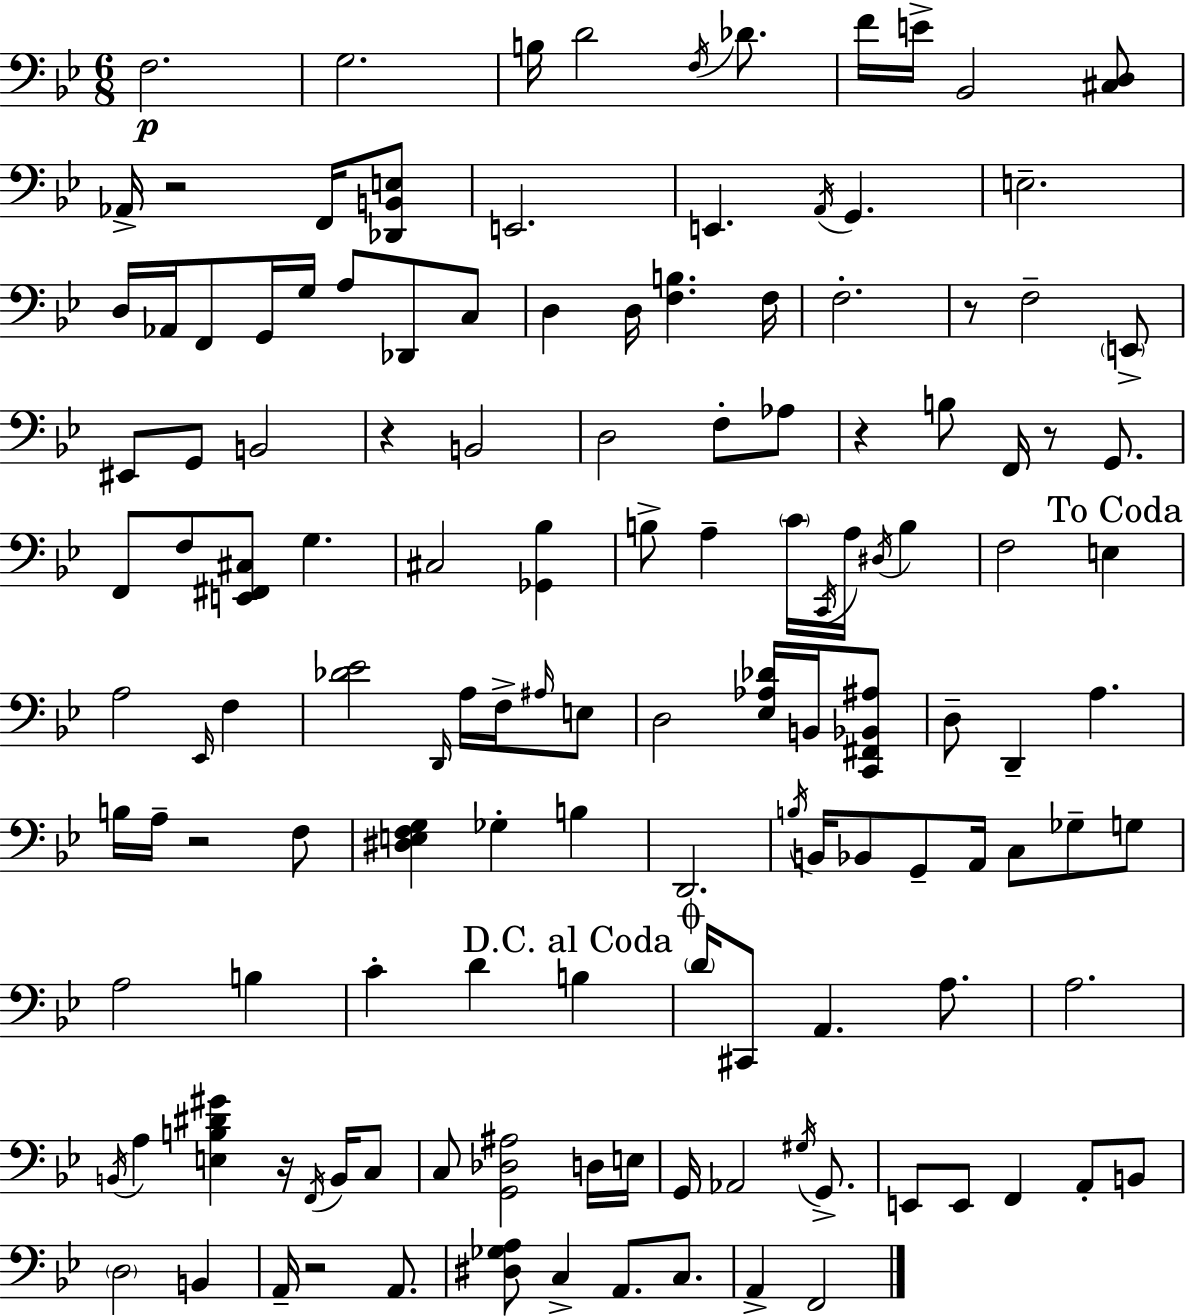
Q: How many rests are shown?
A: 8